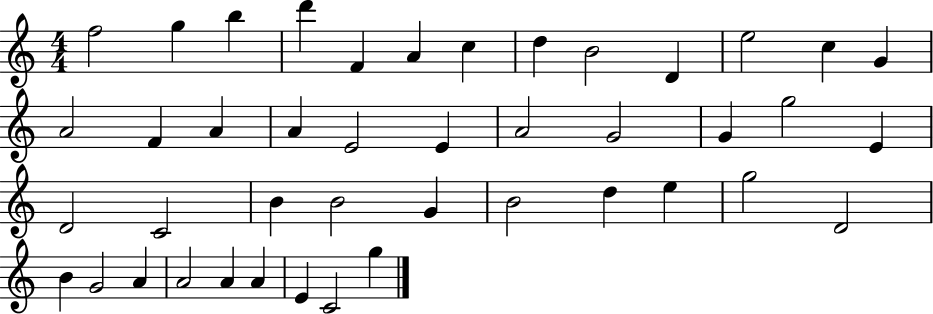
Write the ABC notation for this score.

X:1
T:
M:4/4
L:1/8
K:C
f4 g2 b2 | d'2 F2 A2 c2 | d2 B4 D2 | e4 c2 G2 |
A4 F2 A2 | A2 E4 E2 | A4 G4 | G2 g4 E2 |
D4 C4 | B2 B4 G2 | B4 d2 e2 | g4 D4 |
B2 G4 A2 | A4 A2 A2 | E2 C4 g2 |]